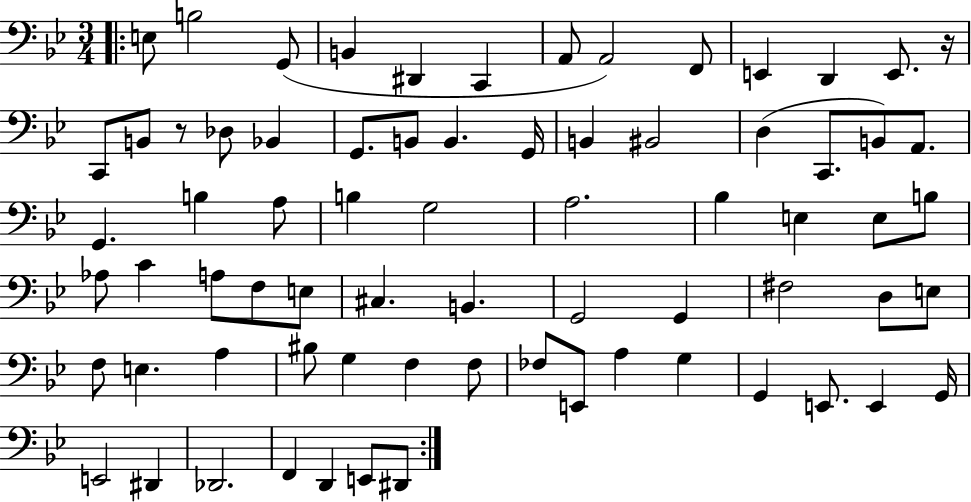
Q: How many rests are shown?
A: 2